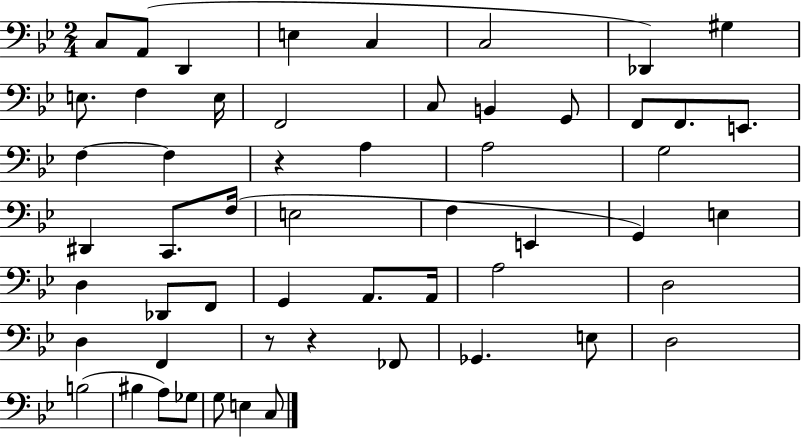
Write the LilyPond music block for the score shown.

{
  \clef bass
  \numericTimeSignature
  \time 2/4
  \key bes \major
  c8 a,8( d,4 | e4 c4 | c2 | des,4) gis4 | \break e8. f4 e16 | f,2 | c8 b,4 g,8 | f,8 f,8. e,8. | \break f4~ f4 | r4 a4 | a2 | g2 | \break dis,4 c,8. f16( | e2 | f4 e,4 | g,4) e4 | \break d4 des,8 f,8 | g,4 a,8. a,16 | a2 | d2 | \break d4 f,4 | r8 r4 fes,8 | ges,4. e8 | d2 | \break b2( | bis4 a8) ges8 | g8 e4 c8 | \bar "|."
}